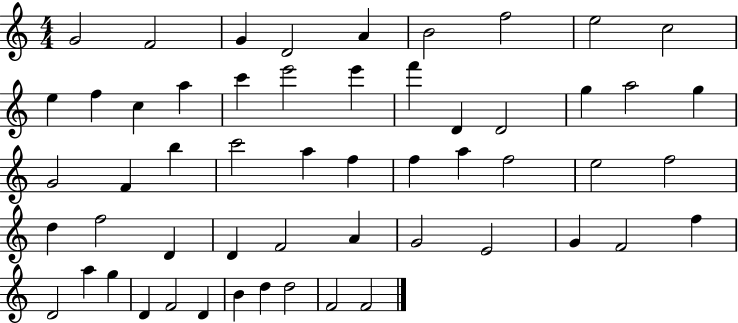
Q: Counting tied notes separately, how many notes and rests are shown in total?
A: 55